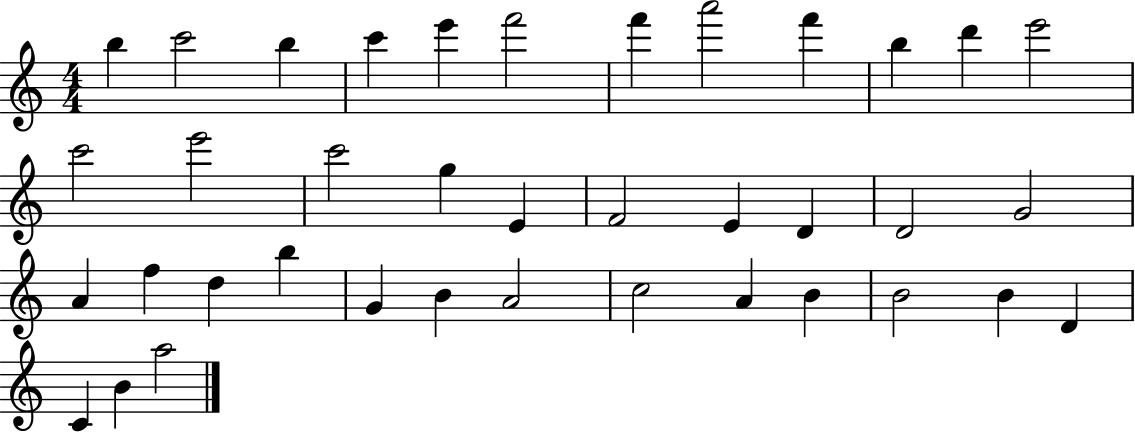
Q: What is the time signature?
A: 4/4